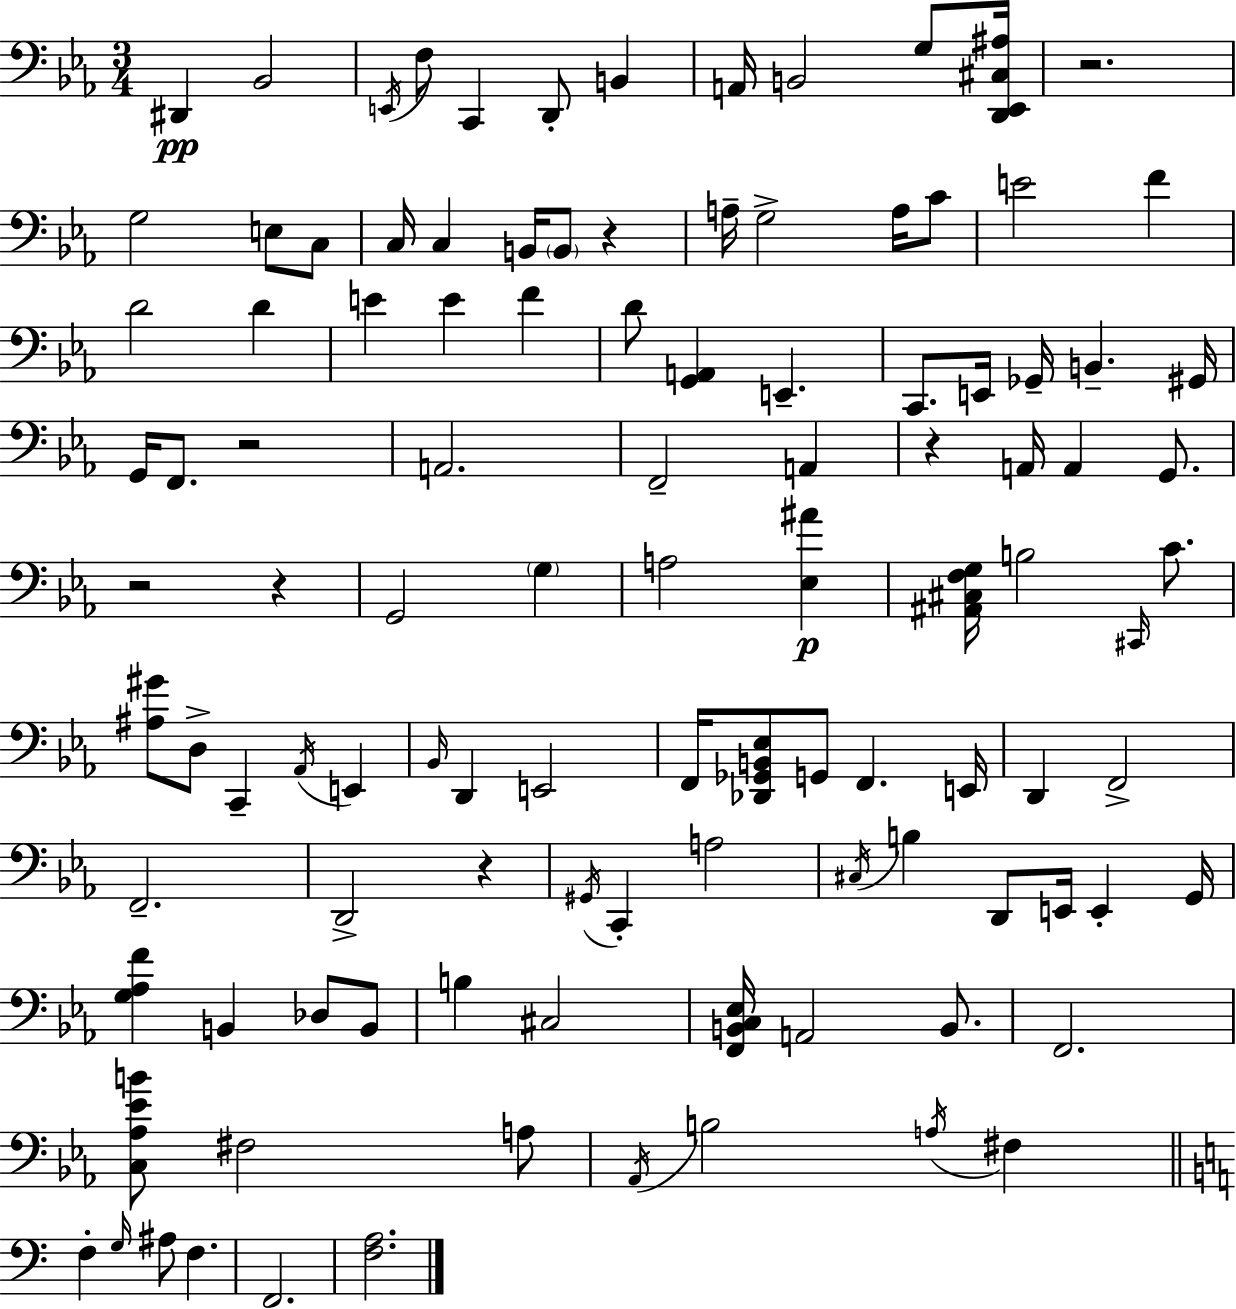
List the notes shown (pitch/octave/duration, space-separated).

D#2/q Bb2/h {E2/s} F3/e C2/q D2/e B2/q A2/s B2/h G3/e [D2,Eb2,C#3,A#3]/s R/h. G3/h E3/e C3/e C3/s C3/q B2/s B2/e R/q A3/s G3/h A3/s C4/e E4/h F4/q D4/h D4/q E4/q E4/q F4/q D4/e [G2,A2]/q E2/q. C2/e. E2/s Gb2/s B2/q. G#2/s G2/s F2/e. R/h A2/h. F2/h A2/q R/q A2/s A2/q G2/e. R/h R/q G2/h G3/q A3/h [Eb3,A#4]/q [A#2,C#3,F3,G3]/s B3/h {C#2/s} C4/e. [A#3,G#4]/e D3/e C2/q {Ab2/s} E2/q {Bb2/s} D2/q E2/h F2/s [Db2,Gb2,B2,Eb3]/e G2/e F2/q. E2/s D2/q F2/h F2/h. D2/h R/q {G#2/s} C2/q A3/h {C#3/s} B3/q D2/e E2/s E2/q G2/s [G3,Ab3,F4]/q B2/q Db3/e B2/e B3/q C#3/h [F2,B2,C3,Eb3]/s A2/h B2/e. F2/h. [C3,Ab3,Eb4,B4]/e F#3/h A3/e {Ab2/s} B3/h {A3/s} F#3/q F3/q {G3/s} A#3/e F3/q. F2/h. [F3,A3]/h.